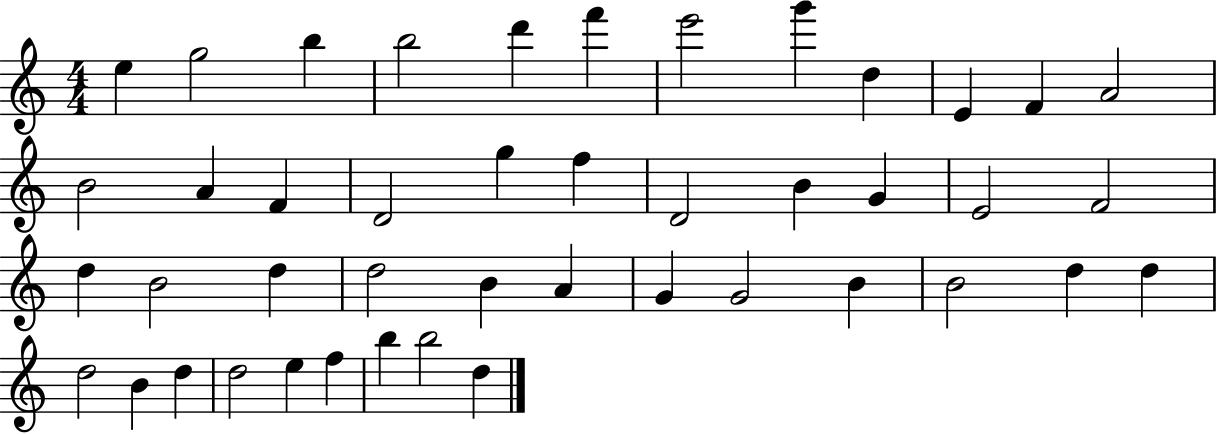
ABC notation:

X:1
T:
M:4/4
L:1/8
K:C
e2 g4 b2 | b4 d'2 f'2 | e'4 g'2 d2 | E2 F2 A4 |
B4 A2 F2 | D4 g2 f2 | D4 B2 G2 | E4 F4 |
d2 B4 d2 | d4 B2 A2 | G2 G4 B2 | B4 d2 d2 |
d4 B2 d2 | d4 e2 f2 | b2 b4 d2 |]